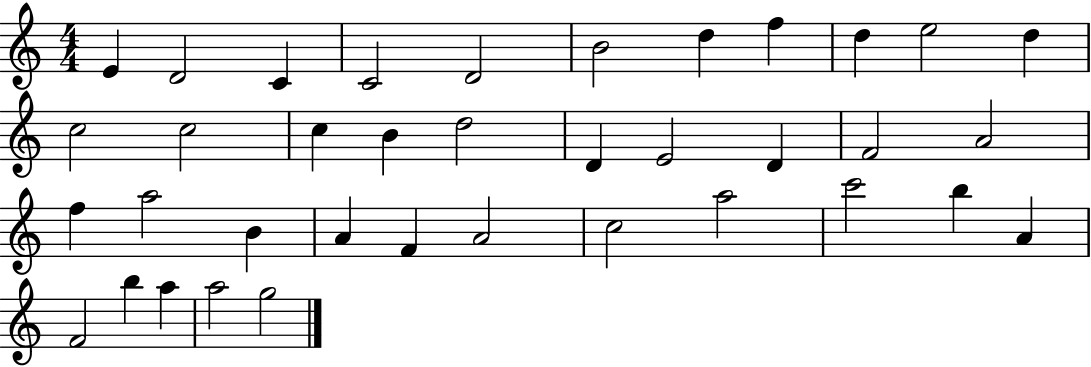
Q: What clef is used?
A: treble